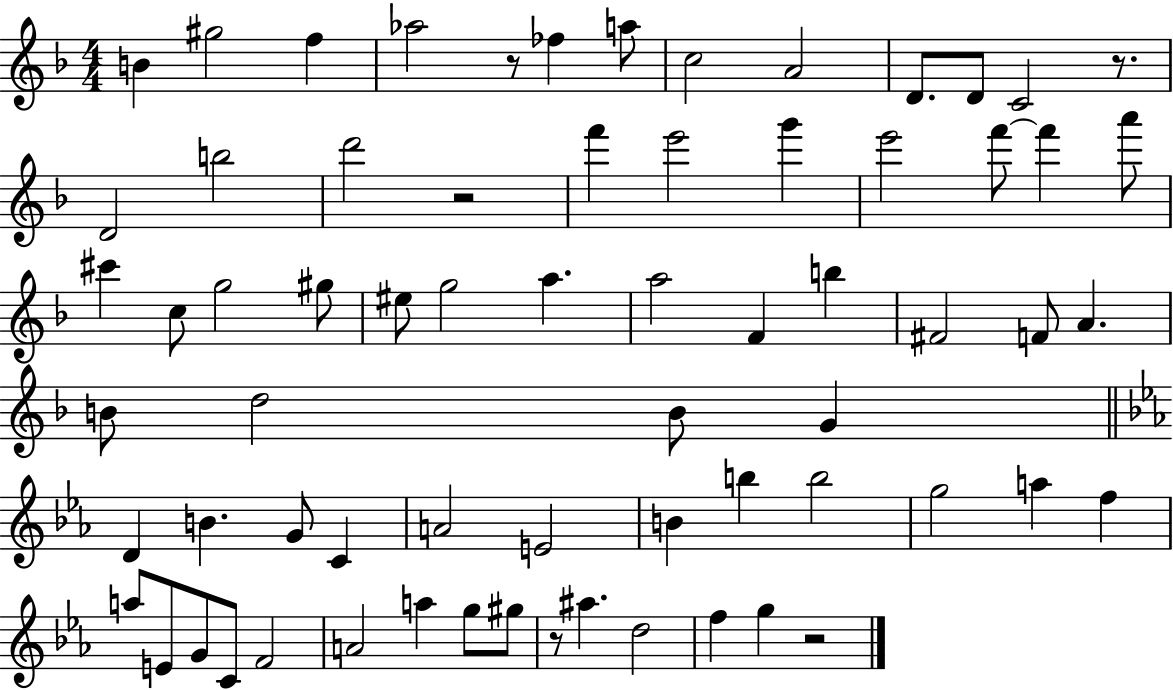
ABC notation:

X:1
T:
M:4/4
L:1/8
K:F
=B2 ^g4 f2 | _a4 z _f2 =a | c4 A4 | D3/2 D C4 z3/2 |
D4 =b4 | d'4 z4 | f'2 e'4 g'2 | e'4 f'- f'2 a' |
^c'2 =c g4 ^g | ^e g4 a3 | a4 F2 =b2 | ^F4 =F A3 |
=B d4 =B G2 ||
K:Eb
D2 =B3 G C2 | =A4 =E4 | =B2 =b2 =b4 | g4 =a2 f2 |
=a =E G C F4 | =A4 =a2 g ^g | z ^a3 d4 | f2 g2 z4 |]